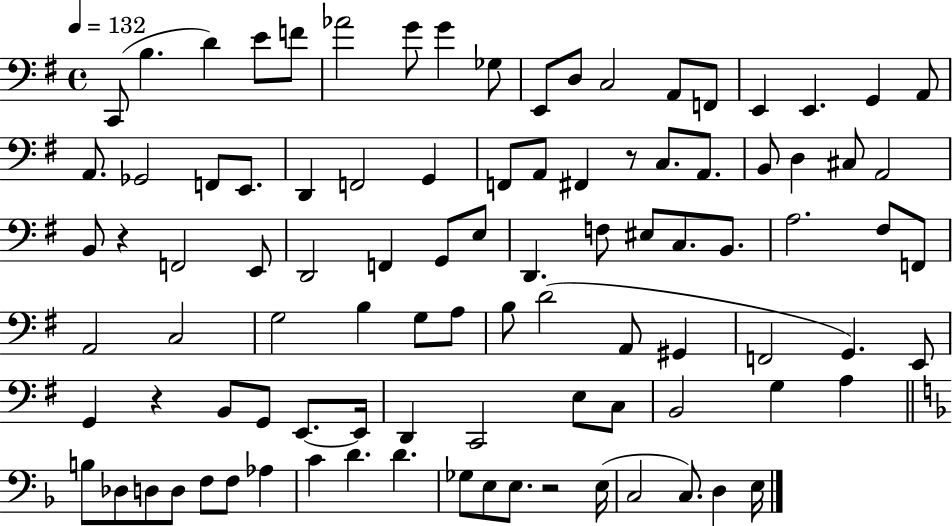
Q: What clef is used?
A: bass